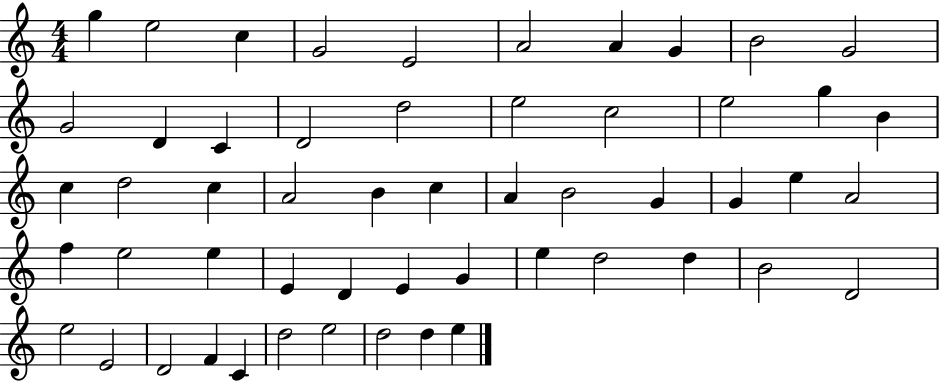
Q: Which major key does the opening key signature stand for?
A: C major